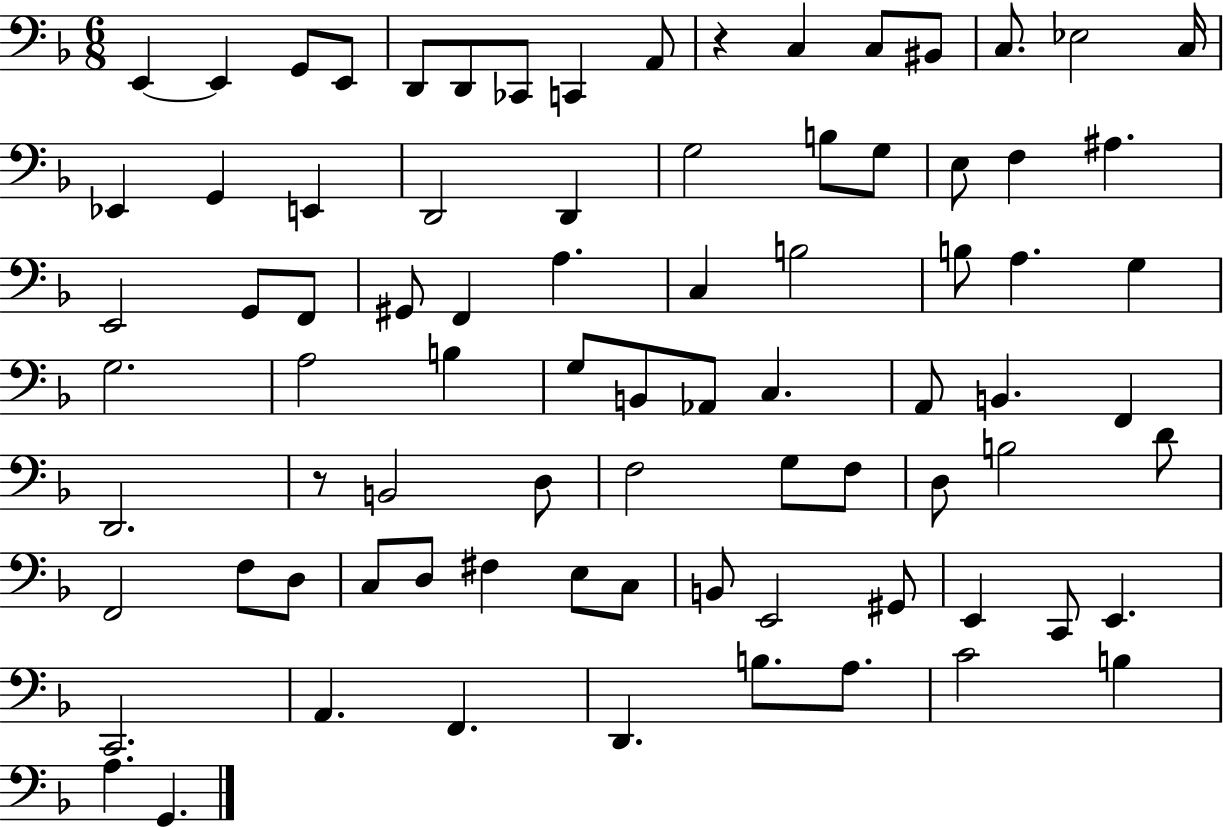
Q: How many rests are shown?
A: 2